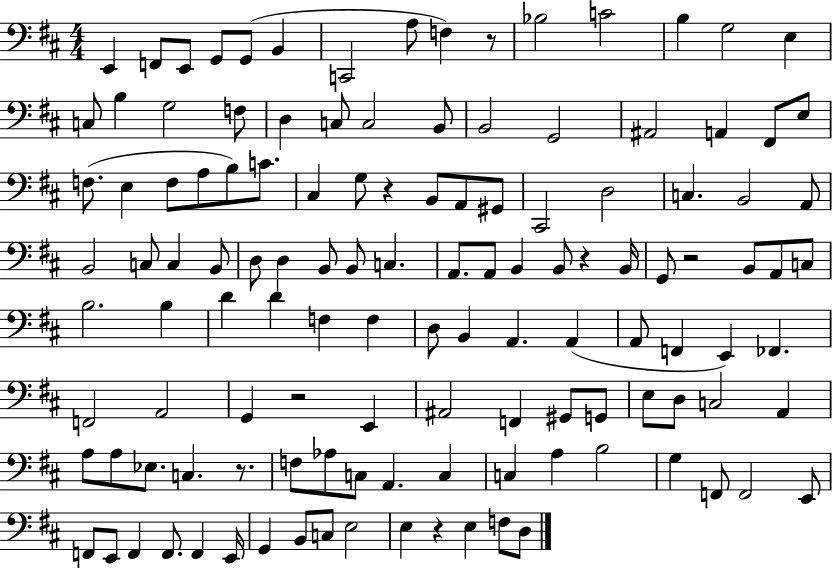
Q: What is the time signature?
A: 4/4